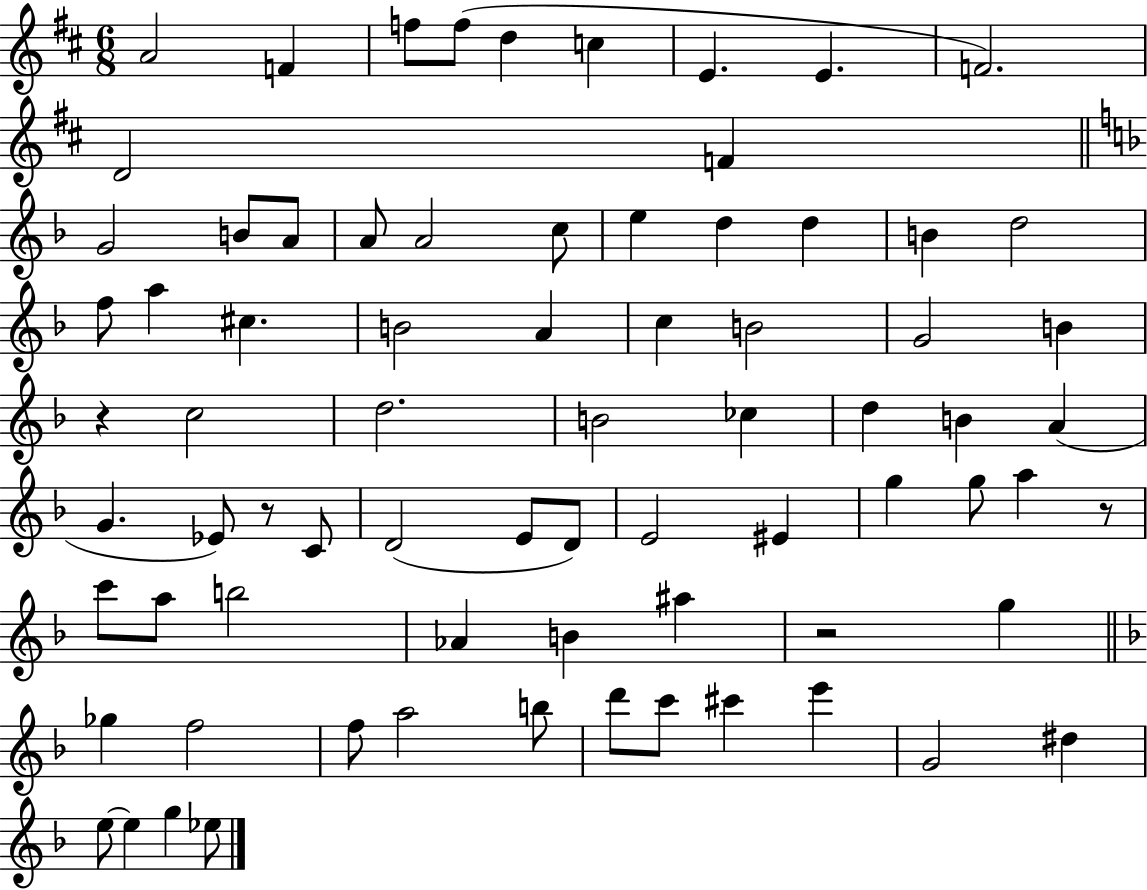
X:1
T:
M:6/8
L:1/8
K:D
A4 =F2 | =f (=f d2 =c2 | E3 E3 | =F6) |
D4 =F2 ||
K:F
G4 =B A | A A4 c | e2 d2 d2 | =B2 d4 |
f a2 ^c3 | =B4 A2 | c2 =B4 | G4 =B2 |
z2 c4 | d6 | =B4 _c2 | d2 =B2 (A2 |
G3 _E) z C | (D4 E D) | E4 ^E2 | g2 g a2 z |
c' a =b4 | _A2 =B2 ^a2 | z4 g2 ||
K:F
_g2 f4 | f a4 =b | d' c' ^c'2 e'2 | G4 ^d2 |
e- e2 g2 _e |]